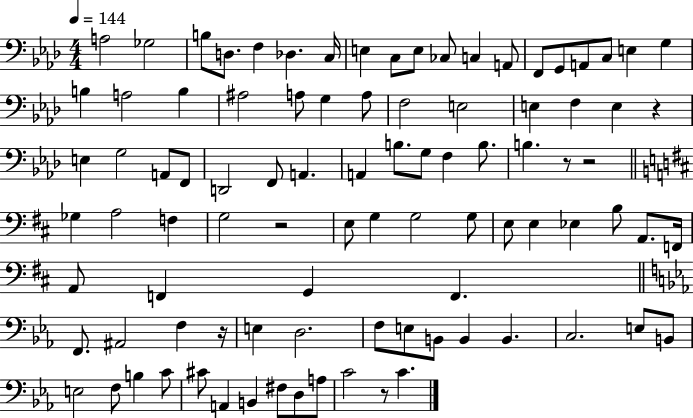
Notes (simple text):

A3/h Gb3/h B3/e D3/e. F3/q Db3/q. C3/s E3/q C3/e E3/e Cb3/e C3/q A2/e F2/e G2/e A2/e C3/e E3/q G3/q B3/q A3/h B3/q A#3/h A3/e G3/q A3/e F3/h E3/h E3/q F3/q E3/q R/q E3/q G3/h A2/e F2/e D2/h F2/e A2/q. A2/q B3/e. G3/e F3/q B3/e. B3/q. R/e R/h Gb3/q A3/h F3/q G3/h R/h E3/e G3/q G3/h G3/e E3/e E3/q Eb3/q B3/e A2/e. F2/s A2/e F2/q G2/q F2/q. F2/e. A#2/h F3/q R/s E3/q D3/h. F3/e E3/e B2/e B2/q B2/q. C3/h. E3/e B2/e E3/h F3/e B3/q C4/e C#4/e A2/q B2/q F#3/e D3/e A3/e C4/h R/e C4/q.